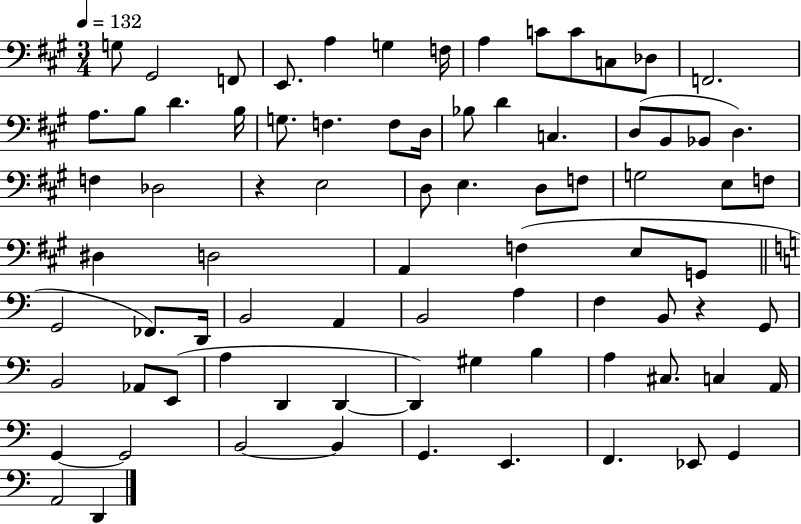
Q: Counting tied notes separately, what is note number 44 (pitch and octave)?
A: G2